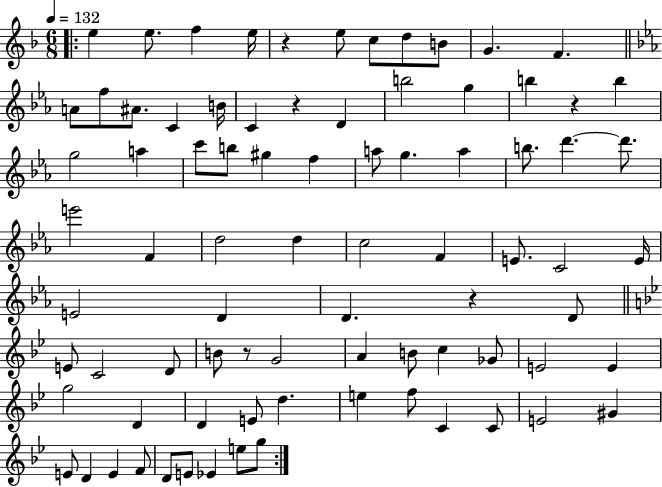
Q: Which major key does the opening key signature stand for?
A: F major